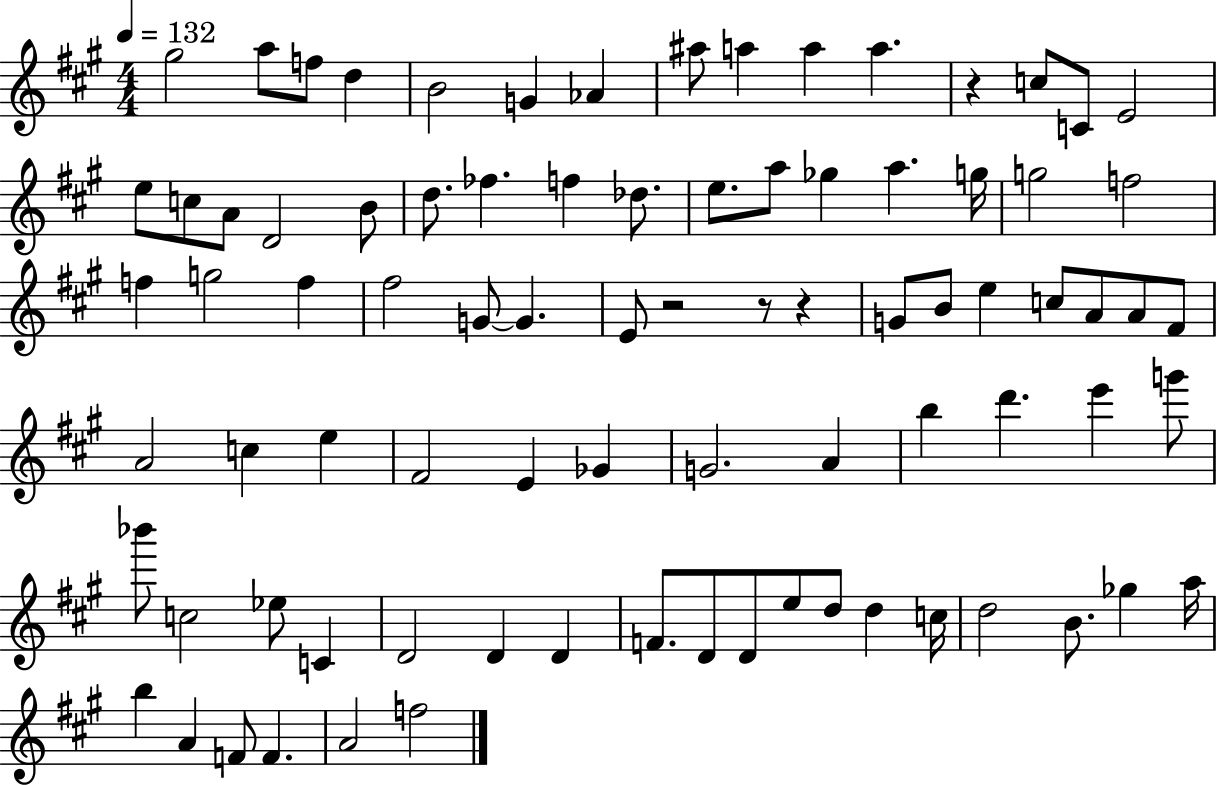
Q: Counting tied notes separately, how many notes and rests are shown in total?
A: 84